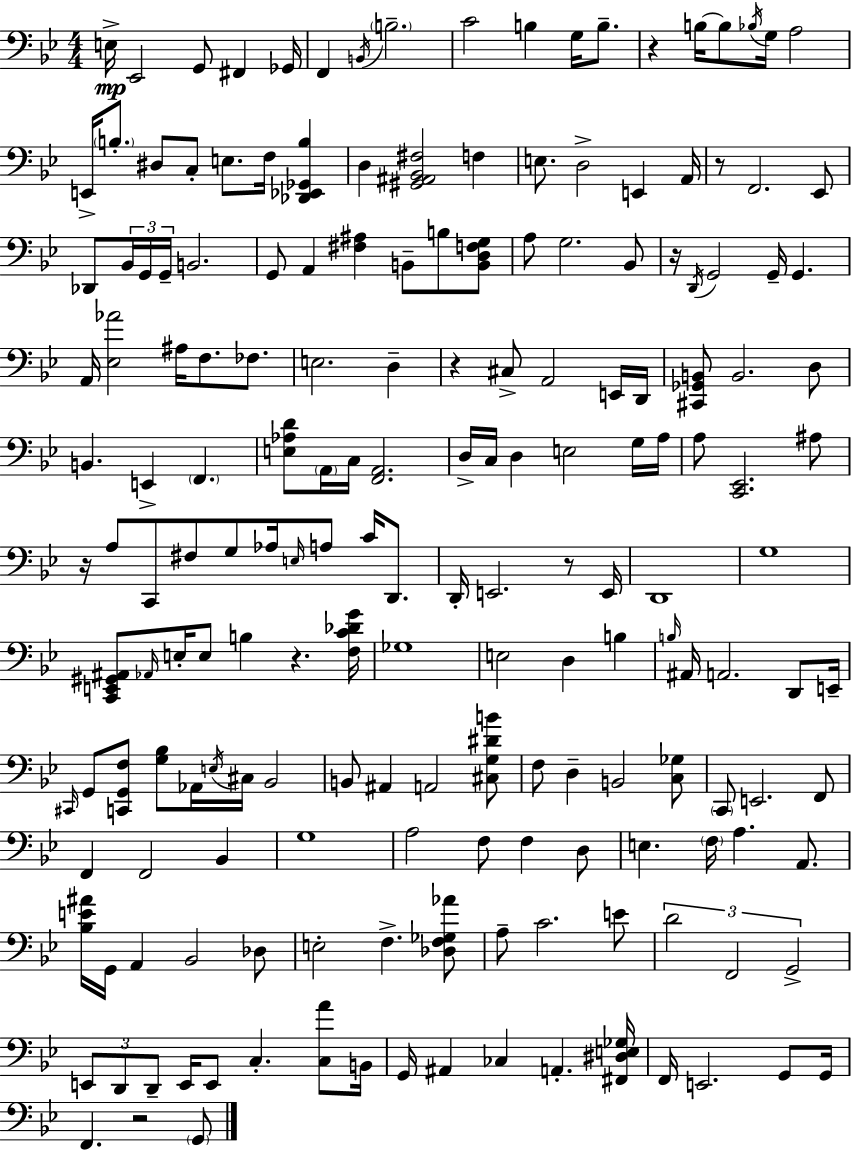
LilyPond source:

{
  \clef bass
  \numericTimeSignature
  \time 4/4
  \key g \minor
  e16->\mp ees,2 g,8 fis,4 ges,16 | f,4 \acciaccatura { b,16 } \parenthesize b2.-- | c'2 b4 g16 b8.-- | r4 b16~ b8 \acciaccatura { bes16 } g16 a2 | \break e,16-> \parenthesize b8.-. dis8 c8-. e8. f16 <des, ees, ges, b>4 | d4 <gis, ais, bes, fis>2 f4 | e8. d2-> e,4 a,16 | r8 f,2. ees,8 | \break des,8 \tuplet 3/2 { bes,16 g,16 g,16-- } b,2. | g,8 a,4 <fis ais>4 b,8-- b8 <b, d f g>8 | a8 g2. bes,8 | r16 \acciaccatura { d,16 } g,2 g,16-- g,4. | \break a,16 <ees aes'>2 ais16 f8. fes8. | e2. d4-- | r4 cis8-> a,2 e,16 d,16 | <cis, ges, b,>8 b,2. d8 | \break b,4. e,4-> \parenthesize f,4. | <e aes d'>8 \parenthesize a,16 c16 <f, a,>2. | d16-> c16 d4 e2 g16 a16 | a8 <c, ees,>2. ais8 | \break r16 a8 c,8 fis8 g8 aes16 \grace { e16 } a8 c'16 d,8. | d,16-. e,2. r8 e,16 | d,1 | g1 | \break <c, e, gis, ais,>8 \grace { aes,16 } e16-. e8 b4 r4. <f c' des' g'>16 | ges1 | e2 d4 b4 | \grace { b16 } ais,16 a,2. d,8 e,16-- | \break \grace { cis,16 } g,8 <c, g, f>8 <g bes>8 aes,16 \acciaccatura { e16 } cis16 bes,2 | b,8 ais,4 a,2 <cis g dis' b'>8 | f8 d4-- b,2 <c ges>8 | \parenthesize c,8 e,2. f,8 | \break f,4 f,2 bes,4 | g1 | a2 f8 f4 d8 | e4. \parenthesize f16 a4. a,8. | \break <bes e' ais'>16 g,16 a,4 bes,2 des8 | e2-. f4.-> <des f ges aes'>8 | a8-- c'2. e'8 | \tuplet 3/2 { d'2 f,2 g,2-> } | \break \tuplet 3/2 { e,8 d,8 d,8-- } e,16 e,8 c4.-. <c a'>8 b,16 | g,16 ais,4 ces4 a,4.-. <fis, dis e ges>16 | f,16 e,2. g,8 g,16 | f,4. r2 \parenthesize g,8 | \break \bar "|."
}